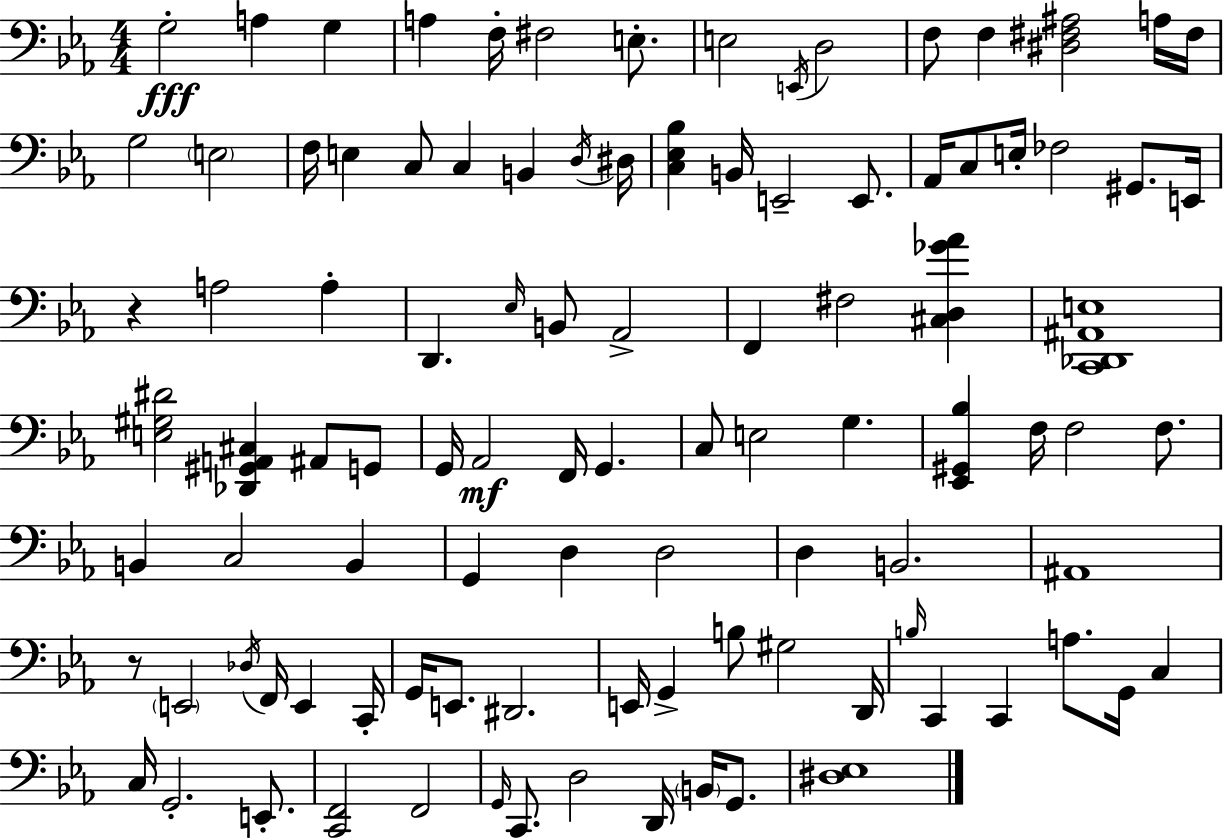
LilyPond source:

{
  \clef bass
  \numericTimeSignature
  \time 4/4
  \key ees \major
  g2-.\fff a4 g4 | a4 f16-. fis2 e8.-. | e2 \acciaccatura { e,16 } d2 | f8 f4 <dis fis ais>2 a16 fis16 | \break g2 \parenthesize e2 | f16 e4 c8 c4 b,4 \acciaccatura { d16 } dis16 | <c ees bes>4 b,16 e,2-- e,8. | aes,16 c8 e16-. fes2 gis,8. e,16 | \break r4 a2 a4-. | d,4. \grace { ees16 } b,8 aes,2-> | f,4 fis2 <cis d ges' aes'>4 | <c, des, ais, e>1 | \break <e gis dis'>2 <des, gis, a, cis>4 ais,8 g,8 | g,16 aes,2\mf f,16 g,4. | c8 e2 g4. | <ees, gis, bes>4 f16 f2 f8. | \break b,4 c2 b,4 | g,4 d4 d2 | d4 b,2. | ais,1 | \break r8 \parenthesize e,2 \acciaccatura { des16 } f,16 e,4 c,16-. | g,16 e,8. dis,2. | e,16 g,4-> b8 gis2 d,16 | \grace { b16 } c,4 c,4 a8. g,16 c4 | \break c16 g,2.-. e,8.-. | <c, f,>2 f,2 | \grace { g,16 } c,8. d2 d,16 \parenthesize b,16 g,8. | <dis ees>1 | \break \bar "|."
}